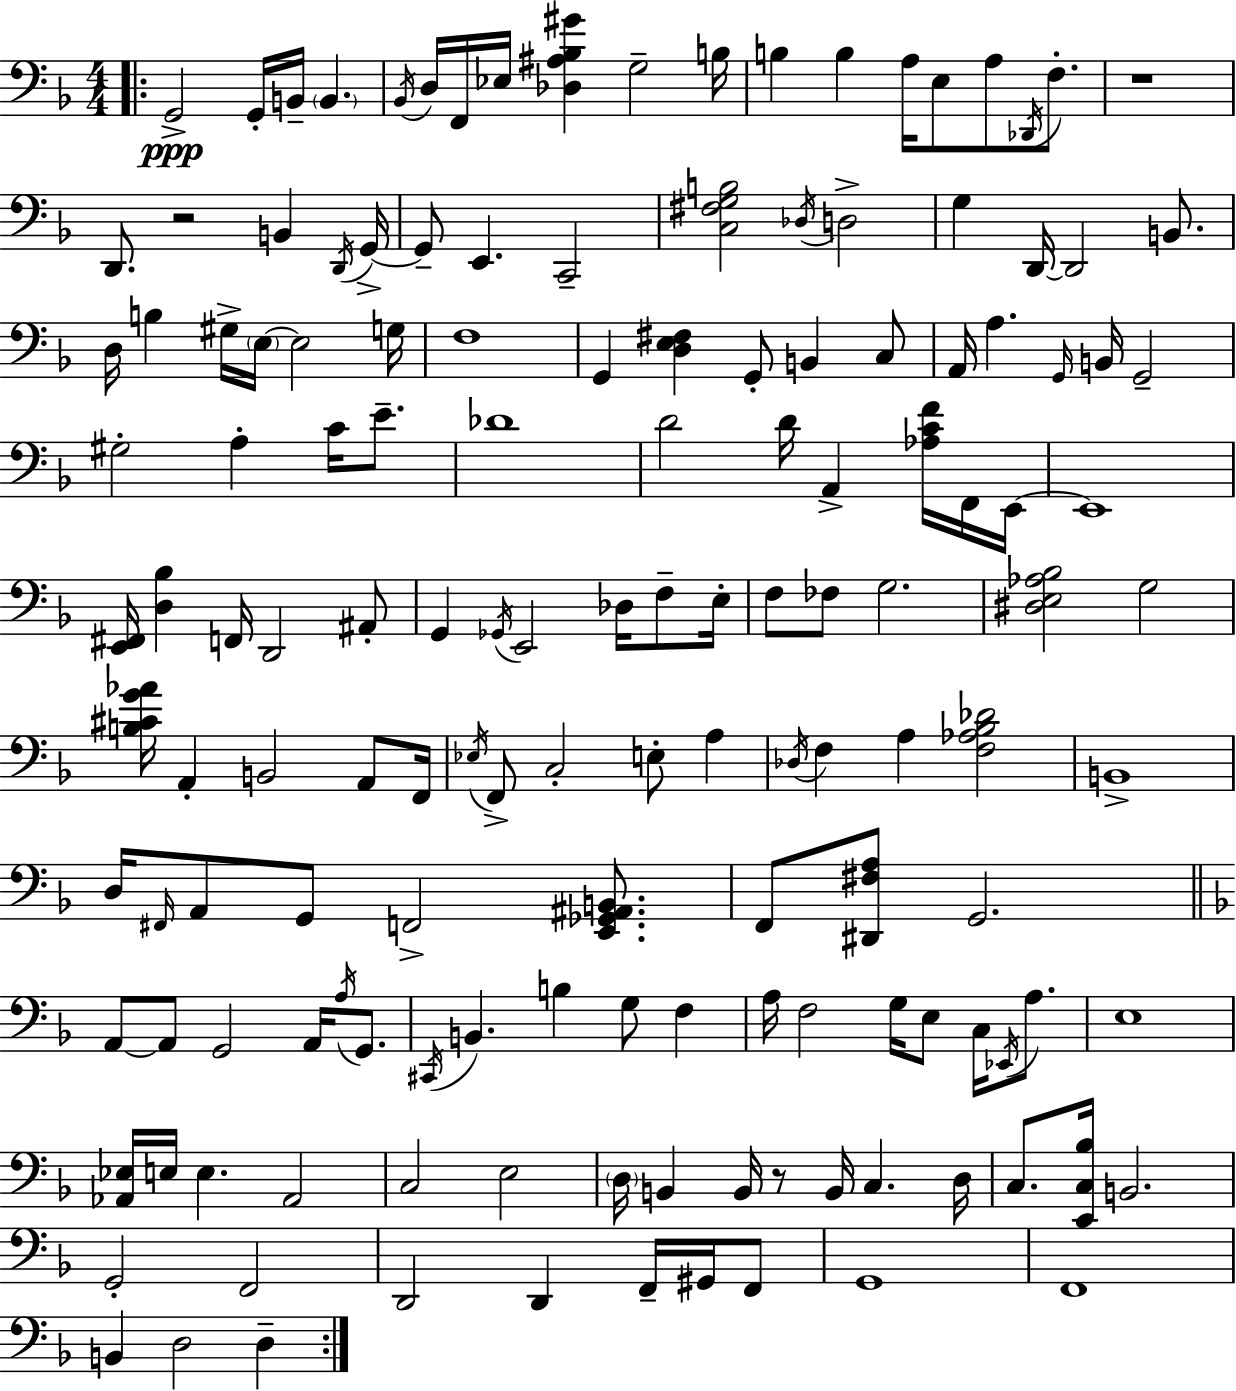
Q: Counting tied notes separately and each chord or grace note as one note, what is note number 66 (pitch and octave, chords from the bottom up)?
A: A#2